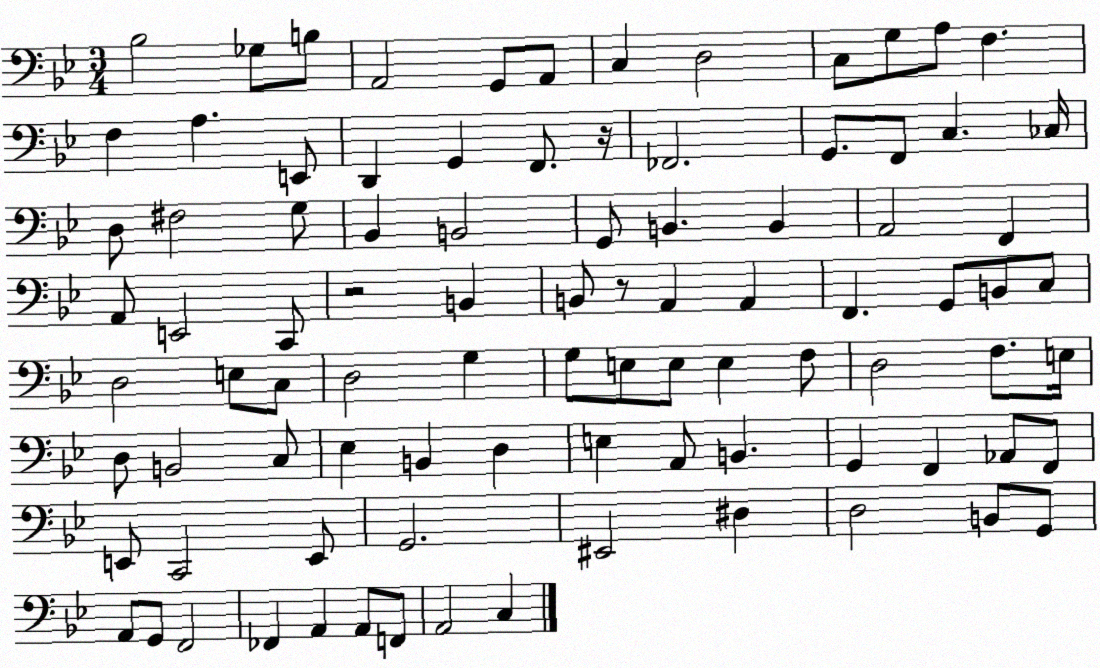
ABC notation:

X:1
T:
M:3/4
L:1/8
K:Bb clef=bass
B,4 _G, =B, | A,,4 G,, A,, | C,2 D,4 | C, G, A, F,3 |
F,2 A,3 =E,, | D,,2 G,,2 F,,3/2 z/2 | _F,,6 | G,,3/2 F,, C,3 _C,/2 |
D, ^F,4 G, | B,,2 =B,,4 | G,, =B,,3 =B,,2 | A,,4 F,,2 |
A,, =E,,4 C,, | z4 =B,,2 | =B,, z A,,2 A,,2 | F,,3 G,, =B,, C, |
D,4 =E, C, | D,4 G,2 | G, =E, =E, =E,2 F, | D,4 F,3/2 =E,/2 |
D, =B,,4 C, | E,2 =B,,2 D,2 | =E,2 A,, =B,,3 | G,,2 F,,2 _A,, F,, |
=E,, C,,4 =E,, | G,,6 | ^E,,4 ^D,2 | D,4 =B,, G,, |
A,, G,, F,,4 | _F,,2 A,,2 A,, =F,, | A,,4 C,2 |]